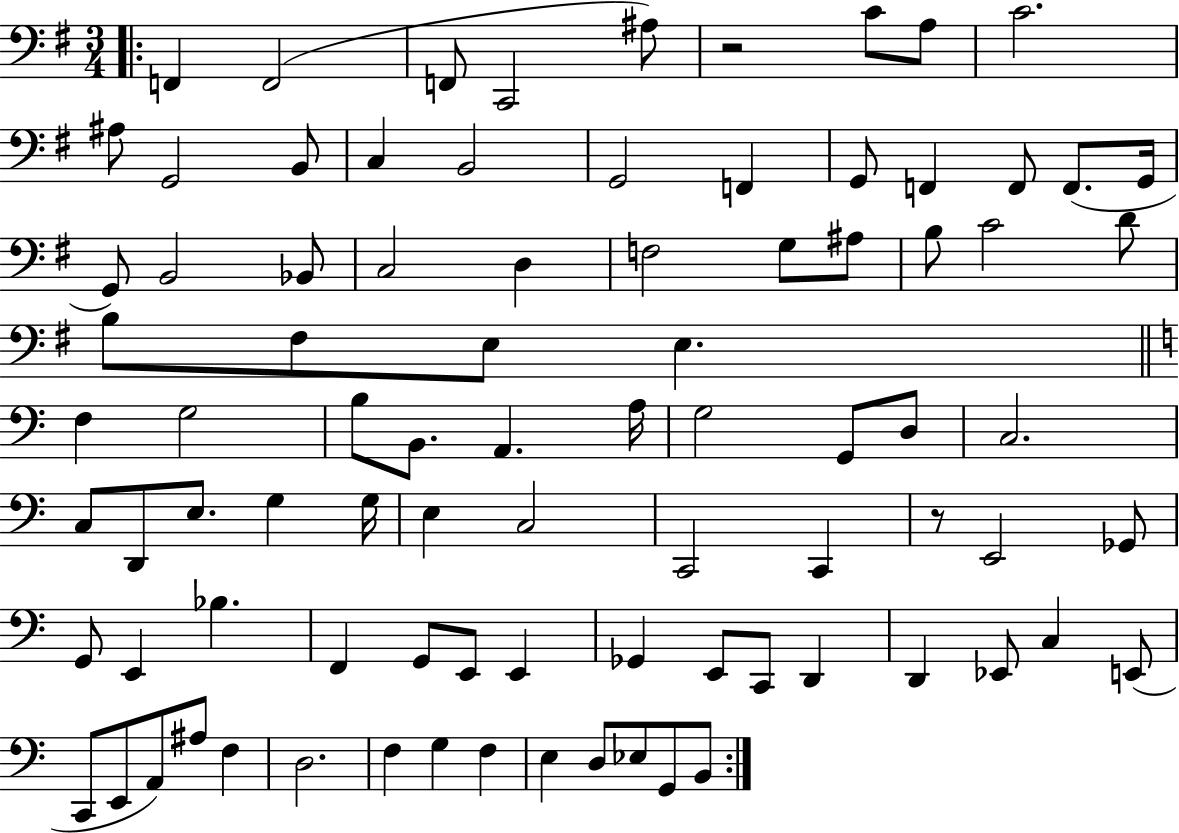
F2/q F2/h F2/e C2/h A#3/e R/h C4/e A3/e C4/h. A#3/e G2/h B2/e C3/q B2/h G2/h F2/q G2/e F2/q F2/e F2/e. G2/s G2/e B2/h Bb2/e C3/h D3/q F3/h G3/e A#3/e B3/e C4/h D4/e B3/e F#3/e E3/e E3/q. F3/q G3/h B3/e B2/e. A2/q. A3/s G3/h G2/e D3/e C3/h. C3/e D2/e E3/e. G3/q G3/s E3/q C3/h C2/h C2/q R/e E2/h Gb2/e G2/e E2/q Bb3/q. F2/q G2/e E2/e E2/q Gb2/q E2/e C2/e D2/q D2/q Eb2/e C3/q E2/e C2/e E2/e A2/e A#3/e F3/q D3/h. F3/q G3/q F3/q E3/q D3/e Eb3/e G2/e B2/e